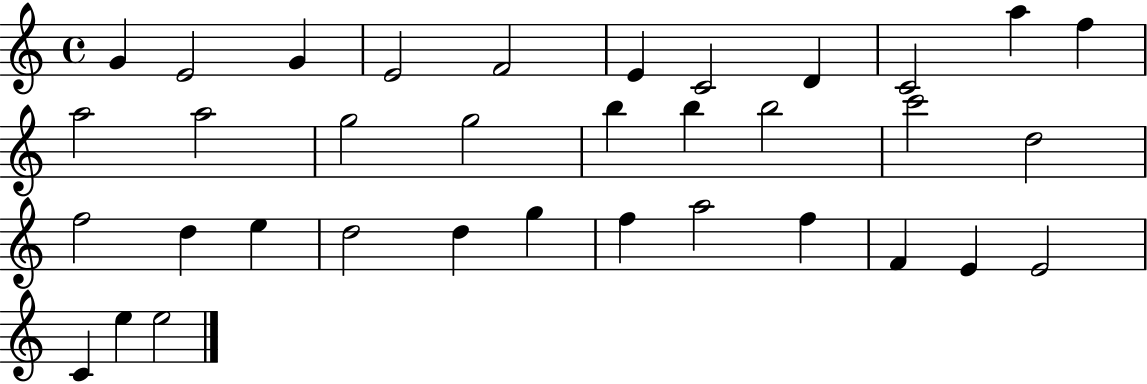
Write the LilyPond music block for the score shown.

{
  \clef treble
  \time 4/4
  \defaultTimeSignature
  \key c \major
  g'4 e'2 g'4 | e'2 f'2 | e'4 c'2 d'4 | c'2 a''4 f''4 | \break a''2 a''2 | g''2 g''2 | b''4 b''4 b''2 | c'''2 d''2 | \break f''2 d''4 e''4 | d''2 d''4 g''4 | f''4 a''2 f''4 | f'4 e'4 e'2 | \break c'4 e''4 e''2 | \bar "|."
}